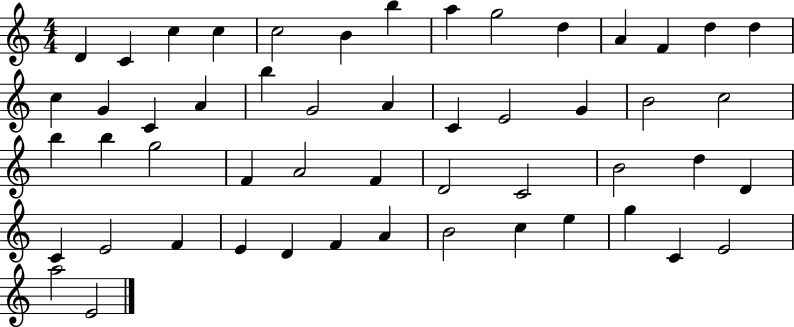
{
  \clef treble
  \numericTimeSignature
  \time 4/4
  \key c \major
  d'4 c'4 c''4 c''4 | c''2 b'4 b''4 | a''4 g''2 d''4 | a'4 f'4 d''4 d''4 | \break c''4 g'4 c'4 a'4 | b''4 g'2 a'4 | c'4 e'2 g'4 | b'2 c''2 | \break b''4 b''4 g''2 | f'4 a'2 f'4 | d'2 c'2 | b'2 d''4 d'4 | \break c'4 e'2 f'4 | e'4 d'4 f'4 a'4 | b'2 c''4 e''4 | g''4 c'4 e'2 | \break a''2 e'2 | \bar "|."
}